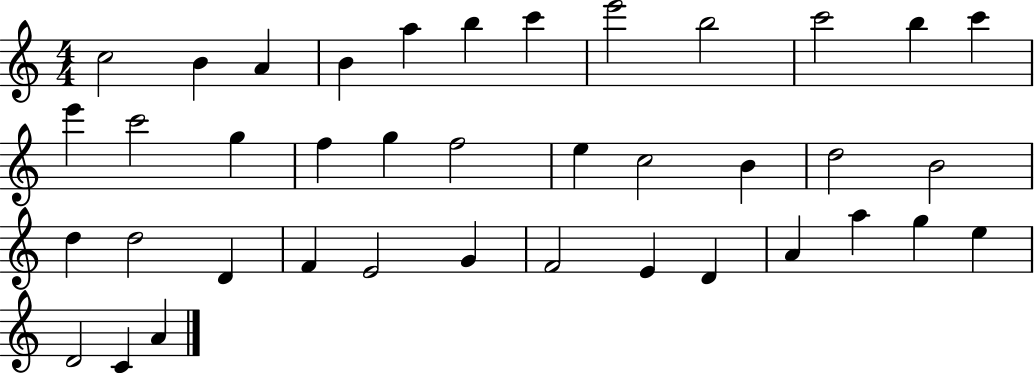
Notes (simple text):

C5/h B4/q A4/q B4/q A5/q B5/q C6/q E6/h B5/h C6/h B5/q C6/q E6/q C6/h G5/q F5/q G5/q F5/h E5/q C5/h B4/q D5/h B4/h D5/q D5/h D4/q F4/q E4/h G4/q F4/h E4/q D4/q A4/q A5/q G5/q E5/q D4/h C4/q A4/q